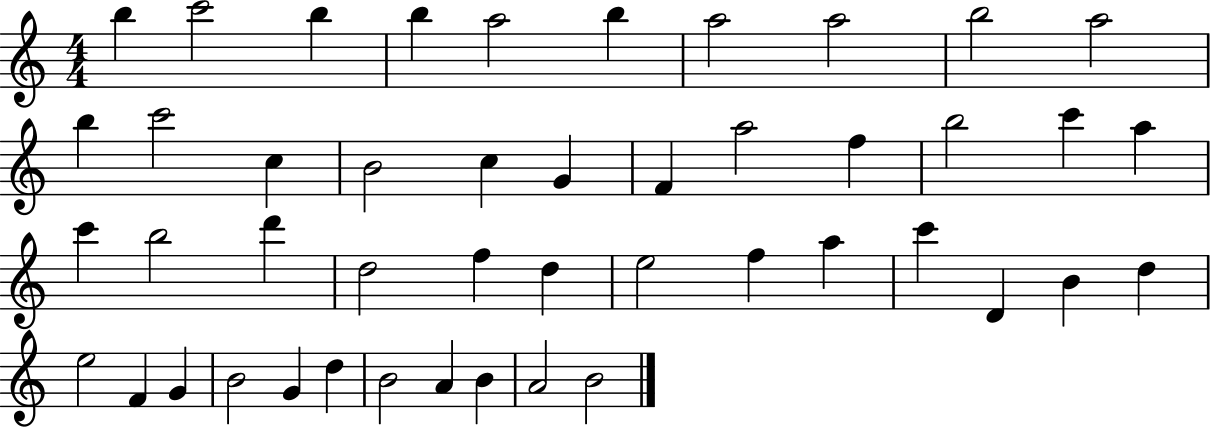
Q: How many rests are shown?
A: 0